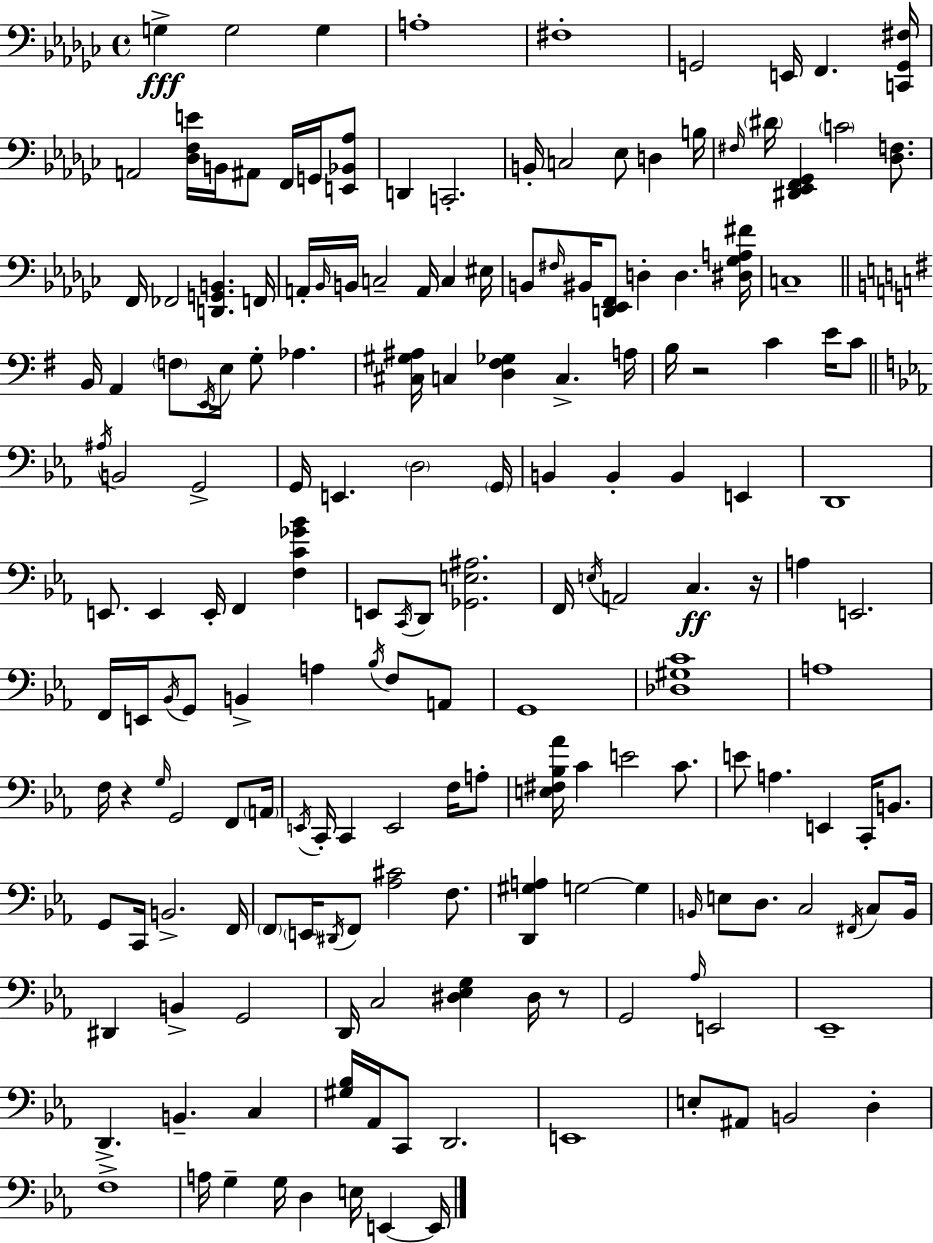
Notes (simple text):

G3/q G3/h G3/q A3/w F#3/w G2/h E2/s F2/q. [C2,G2,F#3]/s A2/h [Db3,F3,E4]/s B2/s A#2/e F2/s G2/s [E2,Bb2,Ab3]/e D2/q C2/h. B2/s C3/h Eb3/e D3/q B3/s {F#3/s} D#4/s [D#2,Eb2,F2,Gb2]/q C4/h [Db3,F3]/e. F2/s Fb2/h [D2,G2,B2]/q. F2/s A2/s {Bb2/s} B2/s C3/h A2/s C3/q E#3/s B2/e {F#3/s} B#2/s [D2,Eb2,F2]/e D3/q D3/q. [D#3,Gb3,A3,F#4]/s C3/w B2/s A2/q F3/e {E2/s} E3/s G3/e Ab3/q. [C#3,G#3,A#3]/s C3/q [D3,F#3,Gb3]/q C3/q. A3/s B3/s R/h C4/q E4/s C4/e {A#3/s} B2/h G2/h G2/s E2/q. D3/h G2/s B2/q B2/q B2/q E2/q D2/w E2/e. E2/q E2/s F2/q [F3,C4,Gb4,Bb4]/q E2/e {C2/s} D2/e [Gb2,E3,A#3]/h. F2/s {E3/s} A2/h C3/q. R/s A3/q E2/h. F2/s E2/s {Bb2/s} G2/e B2/q A3/q {Bb3/s} F3/e A2/e G2/w [Db3,G#3,C4]/w A3/w F3/s R/q {G3/s} G2/h F2/e A2/s {E2/s} C2/s C2/q E2/h F3/s A3/e [E3,F#3,Bb3,Ab4]/s C4/q E4/h C4/e. E4/e A3/q. E2/q C2/s B2/e. G2/e C2/s B2/h. F2/s F2/e E2/s {D#2/s} F2/e [Ab3,C#4]/h F3/e. [D2,G#3,A3]/q G3/h G3/q {B2/s} E3/e D3/e. C3/h {F#2/s} C3/e B2/s D#2/q B2/q G2/h D2/s C3/h [D#3,Eb3,G3]/q D#3/s R/e G2/h {Ab3/s} E2/h Eb2/w D2/q. B2/q. C3/q [G#3,Bb3]/s Ab2/s C2/e D2/h. E2/w E3/e A#2/e B2/h D3/q F3/w A3/s G3/q G3/s D3/q E3/s E2/q E2/s